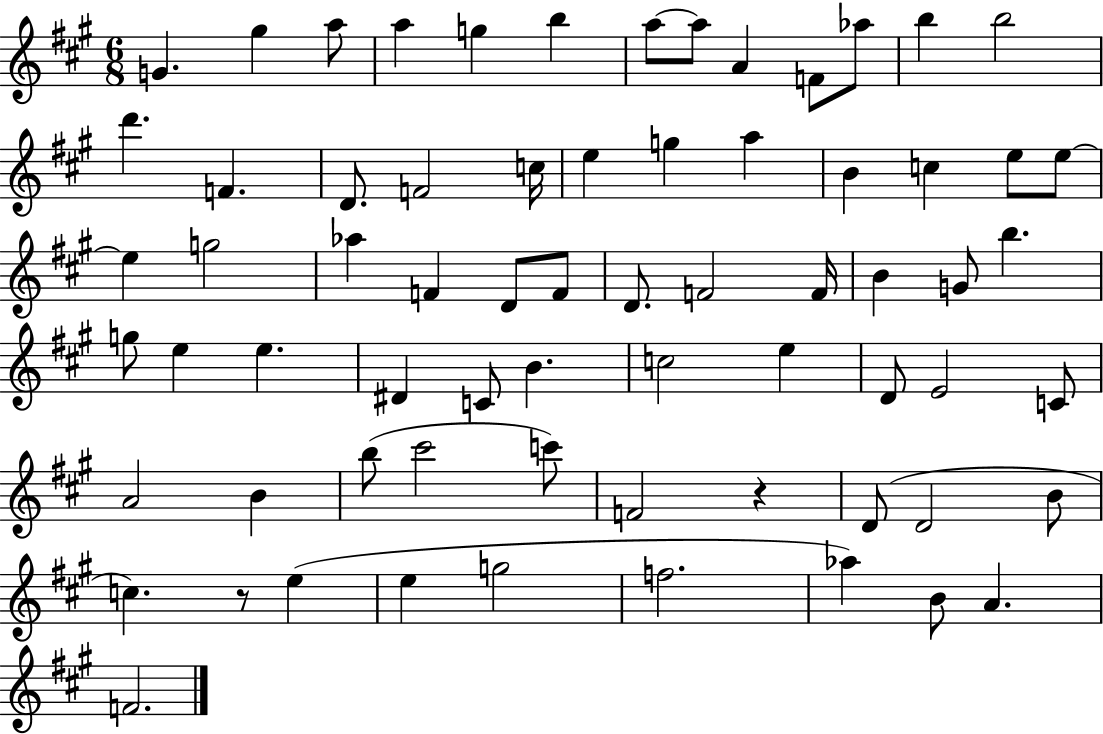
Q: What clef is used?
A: treble